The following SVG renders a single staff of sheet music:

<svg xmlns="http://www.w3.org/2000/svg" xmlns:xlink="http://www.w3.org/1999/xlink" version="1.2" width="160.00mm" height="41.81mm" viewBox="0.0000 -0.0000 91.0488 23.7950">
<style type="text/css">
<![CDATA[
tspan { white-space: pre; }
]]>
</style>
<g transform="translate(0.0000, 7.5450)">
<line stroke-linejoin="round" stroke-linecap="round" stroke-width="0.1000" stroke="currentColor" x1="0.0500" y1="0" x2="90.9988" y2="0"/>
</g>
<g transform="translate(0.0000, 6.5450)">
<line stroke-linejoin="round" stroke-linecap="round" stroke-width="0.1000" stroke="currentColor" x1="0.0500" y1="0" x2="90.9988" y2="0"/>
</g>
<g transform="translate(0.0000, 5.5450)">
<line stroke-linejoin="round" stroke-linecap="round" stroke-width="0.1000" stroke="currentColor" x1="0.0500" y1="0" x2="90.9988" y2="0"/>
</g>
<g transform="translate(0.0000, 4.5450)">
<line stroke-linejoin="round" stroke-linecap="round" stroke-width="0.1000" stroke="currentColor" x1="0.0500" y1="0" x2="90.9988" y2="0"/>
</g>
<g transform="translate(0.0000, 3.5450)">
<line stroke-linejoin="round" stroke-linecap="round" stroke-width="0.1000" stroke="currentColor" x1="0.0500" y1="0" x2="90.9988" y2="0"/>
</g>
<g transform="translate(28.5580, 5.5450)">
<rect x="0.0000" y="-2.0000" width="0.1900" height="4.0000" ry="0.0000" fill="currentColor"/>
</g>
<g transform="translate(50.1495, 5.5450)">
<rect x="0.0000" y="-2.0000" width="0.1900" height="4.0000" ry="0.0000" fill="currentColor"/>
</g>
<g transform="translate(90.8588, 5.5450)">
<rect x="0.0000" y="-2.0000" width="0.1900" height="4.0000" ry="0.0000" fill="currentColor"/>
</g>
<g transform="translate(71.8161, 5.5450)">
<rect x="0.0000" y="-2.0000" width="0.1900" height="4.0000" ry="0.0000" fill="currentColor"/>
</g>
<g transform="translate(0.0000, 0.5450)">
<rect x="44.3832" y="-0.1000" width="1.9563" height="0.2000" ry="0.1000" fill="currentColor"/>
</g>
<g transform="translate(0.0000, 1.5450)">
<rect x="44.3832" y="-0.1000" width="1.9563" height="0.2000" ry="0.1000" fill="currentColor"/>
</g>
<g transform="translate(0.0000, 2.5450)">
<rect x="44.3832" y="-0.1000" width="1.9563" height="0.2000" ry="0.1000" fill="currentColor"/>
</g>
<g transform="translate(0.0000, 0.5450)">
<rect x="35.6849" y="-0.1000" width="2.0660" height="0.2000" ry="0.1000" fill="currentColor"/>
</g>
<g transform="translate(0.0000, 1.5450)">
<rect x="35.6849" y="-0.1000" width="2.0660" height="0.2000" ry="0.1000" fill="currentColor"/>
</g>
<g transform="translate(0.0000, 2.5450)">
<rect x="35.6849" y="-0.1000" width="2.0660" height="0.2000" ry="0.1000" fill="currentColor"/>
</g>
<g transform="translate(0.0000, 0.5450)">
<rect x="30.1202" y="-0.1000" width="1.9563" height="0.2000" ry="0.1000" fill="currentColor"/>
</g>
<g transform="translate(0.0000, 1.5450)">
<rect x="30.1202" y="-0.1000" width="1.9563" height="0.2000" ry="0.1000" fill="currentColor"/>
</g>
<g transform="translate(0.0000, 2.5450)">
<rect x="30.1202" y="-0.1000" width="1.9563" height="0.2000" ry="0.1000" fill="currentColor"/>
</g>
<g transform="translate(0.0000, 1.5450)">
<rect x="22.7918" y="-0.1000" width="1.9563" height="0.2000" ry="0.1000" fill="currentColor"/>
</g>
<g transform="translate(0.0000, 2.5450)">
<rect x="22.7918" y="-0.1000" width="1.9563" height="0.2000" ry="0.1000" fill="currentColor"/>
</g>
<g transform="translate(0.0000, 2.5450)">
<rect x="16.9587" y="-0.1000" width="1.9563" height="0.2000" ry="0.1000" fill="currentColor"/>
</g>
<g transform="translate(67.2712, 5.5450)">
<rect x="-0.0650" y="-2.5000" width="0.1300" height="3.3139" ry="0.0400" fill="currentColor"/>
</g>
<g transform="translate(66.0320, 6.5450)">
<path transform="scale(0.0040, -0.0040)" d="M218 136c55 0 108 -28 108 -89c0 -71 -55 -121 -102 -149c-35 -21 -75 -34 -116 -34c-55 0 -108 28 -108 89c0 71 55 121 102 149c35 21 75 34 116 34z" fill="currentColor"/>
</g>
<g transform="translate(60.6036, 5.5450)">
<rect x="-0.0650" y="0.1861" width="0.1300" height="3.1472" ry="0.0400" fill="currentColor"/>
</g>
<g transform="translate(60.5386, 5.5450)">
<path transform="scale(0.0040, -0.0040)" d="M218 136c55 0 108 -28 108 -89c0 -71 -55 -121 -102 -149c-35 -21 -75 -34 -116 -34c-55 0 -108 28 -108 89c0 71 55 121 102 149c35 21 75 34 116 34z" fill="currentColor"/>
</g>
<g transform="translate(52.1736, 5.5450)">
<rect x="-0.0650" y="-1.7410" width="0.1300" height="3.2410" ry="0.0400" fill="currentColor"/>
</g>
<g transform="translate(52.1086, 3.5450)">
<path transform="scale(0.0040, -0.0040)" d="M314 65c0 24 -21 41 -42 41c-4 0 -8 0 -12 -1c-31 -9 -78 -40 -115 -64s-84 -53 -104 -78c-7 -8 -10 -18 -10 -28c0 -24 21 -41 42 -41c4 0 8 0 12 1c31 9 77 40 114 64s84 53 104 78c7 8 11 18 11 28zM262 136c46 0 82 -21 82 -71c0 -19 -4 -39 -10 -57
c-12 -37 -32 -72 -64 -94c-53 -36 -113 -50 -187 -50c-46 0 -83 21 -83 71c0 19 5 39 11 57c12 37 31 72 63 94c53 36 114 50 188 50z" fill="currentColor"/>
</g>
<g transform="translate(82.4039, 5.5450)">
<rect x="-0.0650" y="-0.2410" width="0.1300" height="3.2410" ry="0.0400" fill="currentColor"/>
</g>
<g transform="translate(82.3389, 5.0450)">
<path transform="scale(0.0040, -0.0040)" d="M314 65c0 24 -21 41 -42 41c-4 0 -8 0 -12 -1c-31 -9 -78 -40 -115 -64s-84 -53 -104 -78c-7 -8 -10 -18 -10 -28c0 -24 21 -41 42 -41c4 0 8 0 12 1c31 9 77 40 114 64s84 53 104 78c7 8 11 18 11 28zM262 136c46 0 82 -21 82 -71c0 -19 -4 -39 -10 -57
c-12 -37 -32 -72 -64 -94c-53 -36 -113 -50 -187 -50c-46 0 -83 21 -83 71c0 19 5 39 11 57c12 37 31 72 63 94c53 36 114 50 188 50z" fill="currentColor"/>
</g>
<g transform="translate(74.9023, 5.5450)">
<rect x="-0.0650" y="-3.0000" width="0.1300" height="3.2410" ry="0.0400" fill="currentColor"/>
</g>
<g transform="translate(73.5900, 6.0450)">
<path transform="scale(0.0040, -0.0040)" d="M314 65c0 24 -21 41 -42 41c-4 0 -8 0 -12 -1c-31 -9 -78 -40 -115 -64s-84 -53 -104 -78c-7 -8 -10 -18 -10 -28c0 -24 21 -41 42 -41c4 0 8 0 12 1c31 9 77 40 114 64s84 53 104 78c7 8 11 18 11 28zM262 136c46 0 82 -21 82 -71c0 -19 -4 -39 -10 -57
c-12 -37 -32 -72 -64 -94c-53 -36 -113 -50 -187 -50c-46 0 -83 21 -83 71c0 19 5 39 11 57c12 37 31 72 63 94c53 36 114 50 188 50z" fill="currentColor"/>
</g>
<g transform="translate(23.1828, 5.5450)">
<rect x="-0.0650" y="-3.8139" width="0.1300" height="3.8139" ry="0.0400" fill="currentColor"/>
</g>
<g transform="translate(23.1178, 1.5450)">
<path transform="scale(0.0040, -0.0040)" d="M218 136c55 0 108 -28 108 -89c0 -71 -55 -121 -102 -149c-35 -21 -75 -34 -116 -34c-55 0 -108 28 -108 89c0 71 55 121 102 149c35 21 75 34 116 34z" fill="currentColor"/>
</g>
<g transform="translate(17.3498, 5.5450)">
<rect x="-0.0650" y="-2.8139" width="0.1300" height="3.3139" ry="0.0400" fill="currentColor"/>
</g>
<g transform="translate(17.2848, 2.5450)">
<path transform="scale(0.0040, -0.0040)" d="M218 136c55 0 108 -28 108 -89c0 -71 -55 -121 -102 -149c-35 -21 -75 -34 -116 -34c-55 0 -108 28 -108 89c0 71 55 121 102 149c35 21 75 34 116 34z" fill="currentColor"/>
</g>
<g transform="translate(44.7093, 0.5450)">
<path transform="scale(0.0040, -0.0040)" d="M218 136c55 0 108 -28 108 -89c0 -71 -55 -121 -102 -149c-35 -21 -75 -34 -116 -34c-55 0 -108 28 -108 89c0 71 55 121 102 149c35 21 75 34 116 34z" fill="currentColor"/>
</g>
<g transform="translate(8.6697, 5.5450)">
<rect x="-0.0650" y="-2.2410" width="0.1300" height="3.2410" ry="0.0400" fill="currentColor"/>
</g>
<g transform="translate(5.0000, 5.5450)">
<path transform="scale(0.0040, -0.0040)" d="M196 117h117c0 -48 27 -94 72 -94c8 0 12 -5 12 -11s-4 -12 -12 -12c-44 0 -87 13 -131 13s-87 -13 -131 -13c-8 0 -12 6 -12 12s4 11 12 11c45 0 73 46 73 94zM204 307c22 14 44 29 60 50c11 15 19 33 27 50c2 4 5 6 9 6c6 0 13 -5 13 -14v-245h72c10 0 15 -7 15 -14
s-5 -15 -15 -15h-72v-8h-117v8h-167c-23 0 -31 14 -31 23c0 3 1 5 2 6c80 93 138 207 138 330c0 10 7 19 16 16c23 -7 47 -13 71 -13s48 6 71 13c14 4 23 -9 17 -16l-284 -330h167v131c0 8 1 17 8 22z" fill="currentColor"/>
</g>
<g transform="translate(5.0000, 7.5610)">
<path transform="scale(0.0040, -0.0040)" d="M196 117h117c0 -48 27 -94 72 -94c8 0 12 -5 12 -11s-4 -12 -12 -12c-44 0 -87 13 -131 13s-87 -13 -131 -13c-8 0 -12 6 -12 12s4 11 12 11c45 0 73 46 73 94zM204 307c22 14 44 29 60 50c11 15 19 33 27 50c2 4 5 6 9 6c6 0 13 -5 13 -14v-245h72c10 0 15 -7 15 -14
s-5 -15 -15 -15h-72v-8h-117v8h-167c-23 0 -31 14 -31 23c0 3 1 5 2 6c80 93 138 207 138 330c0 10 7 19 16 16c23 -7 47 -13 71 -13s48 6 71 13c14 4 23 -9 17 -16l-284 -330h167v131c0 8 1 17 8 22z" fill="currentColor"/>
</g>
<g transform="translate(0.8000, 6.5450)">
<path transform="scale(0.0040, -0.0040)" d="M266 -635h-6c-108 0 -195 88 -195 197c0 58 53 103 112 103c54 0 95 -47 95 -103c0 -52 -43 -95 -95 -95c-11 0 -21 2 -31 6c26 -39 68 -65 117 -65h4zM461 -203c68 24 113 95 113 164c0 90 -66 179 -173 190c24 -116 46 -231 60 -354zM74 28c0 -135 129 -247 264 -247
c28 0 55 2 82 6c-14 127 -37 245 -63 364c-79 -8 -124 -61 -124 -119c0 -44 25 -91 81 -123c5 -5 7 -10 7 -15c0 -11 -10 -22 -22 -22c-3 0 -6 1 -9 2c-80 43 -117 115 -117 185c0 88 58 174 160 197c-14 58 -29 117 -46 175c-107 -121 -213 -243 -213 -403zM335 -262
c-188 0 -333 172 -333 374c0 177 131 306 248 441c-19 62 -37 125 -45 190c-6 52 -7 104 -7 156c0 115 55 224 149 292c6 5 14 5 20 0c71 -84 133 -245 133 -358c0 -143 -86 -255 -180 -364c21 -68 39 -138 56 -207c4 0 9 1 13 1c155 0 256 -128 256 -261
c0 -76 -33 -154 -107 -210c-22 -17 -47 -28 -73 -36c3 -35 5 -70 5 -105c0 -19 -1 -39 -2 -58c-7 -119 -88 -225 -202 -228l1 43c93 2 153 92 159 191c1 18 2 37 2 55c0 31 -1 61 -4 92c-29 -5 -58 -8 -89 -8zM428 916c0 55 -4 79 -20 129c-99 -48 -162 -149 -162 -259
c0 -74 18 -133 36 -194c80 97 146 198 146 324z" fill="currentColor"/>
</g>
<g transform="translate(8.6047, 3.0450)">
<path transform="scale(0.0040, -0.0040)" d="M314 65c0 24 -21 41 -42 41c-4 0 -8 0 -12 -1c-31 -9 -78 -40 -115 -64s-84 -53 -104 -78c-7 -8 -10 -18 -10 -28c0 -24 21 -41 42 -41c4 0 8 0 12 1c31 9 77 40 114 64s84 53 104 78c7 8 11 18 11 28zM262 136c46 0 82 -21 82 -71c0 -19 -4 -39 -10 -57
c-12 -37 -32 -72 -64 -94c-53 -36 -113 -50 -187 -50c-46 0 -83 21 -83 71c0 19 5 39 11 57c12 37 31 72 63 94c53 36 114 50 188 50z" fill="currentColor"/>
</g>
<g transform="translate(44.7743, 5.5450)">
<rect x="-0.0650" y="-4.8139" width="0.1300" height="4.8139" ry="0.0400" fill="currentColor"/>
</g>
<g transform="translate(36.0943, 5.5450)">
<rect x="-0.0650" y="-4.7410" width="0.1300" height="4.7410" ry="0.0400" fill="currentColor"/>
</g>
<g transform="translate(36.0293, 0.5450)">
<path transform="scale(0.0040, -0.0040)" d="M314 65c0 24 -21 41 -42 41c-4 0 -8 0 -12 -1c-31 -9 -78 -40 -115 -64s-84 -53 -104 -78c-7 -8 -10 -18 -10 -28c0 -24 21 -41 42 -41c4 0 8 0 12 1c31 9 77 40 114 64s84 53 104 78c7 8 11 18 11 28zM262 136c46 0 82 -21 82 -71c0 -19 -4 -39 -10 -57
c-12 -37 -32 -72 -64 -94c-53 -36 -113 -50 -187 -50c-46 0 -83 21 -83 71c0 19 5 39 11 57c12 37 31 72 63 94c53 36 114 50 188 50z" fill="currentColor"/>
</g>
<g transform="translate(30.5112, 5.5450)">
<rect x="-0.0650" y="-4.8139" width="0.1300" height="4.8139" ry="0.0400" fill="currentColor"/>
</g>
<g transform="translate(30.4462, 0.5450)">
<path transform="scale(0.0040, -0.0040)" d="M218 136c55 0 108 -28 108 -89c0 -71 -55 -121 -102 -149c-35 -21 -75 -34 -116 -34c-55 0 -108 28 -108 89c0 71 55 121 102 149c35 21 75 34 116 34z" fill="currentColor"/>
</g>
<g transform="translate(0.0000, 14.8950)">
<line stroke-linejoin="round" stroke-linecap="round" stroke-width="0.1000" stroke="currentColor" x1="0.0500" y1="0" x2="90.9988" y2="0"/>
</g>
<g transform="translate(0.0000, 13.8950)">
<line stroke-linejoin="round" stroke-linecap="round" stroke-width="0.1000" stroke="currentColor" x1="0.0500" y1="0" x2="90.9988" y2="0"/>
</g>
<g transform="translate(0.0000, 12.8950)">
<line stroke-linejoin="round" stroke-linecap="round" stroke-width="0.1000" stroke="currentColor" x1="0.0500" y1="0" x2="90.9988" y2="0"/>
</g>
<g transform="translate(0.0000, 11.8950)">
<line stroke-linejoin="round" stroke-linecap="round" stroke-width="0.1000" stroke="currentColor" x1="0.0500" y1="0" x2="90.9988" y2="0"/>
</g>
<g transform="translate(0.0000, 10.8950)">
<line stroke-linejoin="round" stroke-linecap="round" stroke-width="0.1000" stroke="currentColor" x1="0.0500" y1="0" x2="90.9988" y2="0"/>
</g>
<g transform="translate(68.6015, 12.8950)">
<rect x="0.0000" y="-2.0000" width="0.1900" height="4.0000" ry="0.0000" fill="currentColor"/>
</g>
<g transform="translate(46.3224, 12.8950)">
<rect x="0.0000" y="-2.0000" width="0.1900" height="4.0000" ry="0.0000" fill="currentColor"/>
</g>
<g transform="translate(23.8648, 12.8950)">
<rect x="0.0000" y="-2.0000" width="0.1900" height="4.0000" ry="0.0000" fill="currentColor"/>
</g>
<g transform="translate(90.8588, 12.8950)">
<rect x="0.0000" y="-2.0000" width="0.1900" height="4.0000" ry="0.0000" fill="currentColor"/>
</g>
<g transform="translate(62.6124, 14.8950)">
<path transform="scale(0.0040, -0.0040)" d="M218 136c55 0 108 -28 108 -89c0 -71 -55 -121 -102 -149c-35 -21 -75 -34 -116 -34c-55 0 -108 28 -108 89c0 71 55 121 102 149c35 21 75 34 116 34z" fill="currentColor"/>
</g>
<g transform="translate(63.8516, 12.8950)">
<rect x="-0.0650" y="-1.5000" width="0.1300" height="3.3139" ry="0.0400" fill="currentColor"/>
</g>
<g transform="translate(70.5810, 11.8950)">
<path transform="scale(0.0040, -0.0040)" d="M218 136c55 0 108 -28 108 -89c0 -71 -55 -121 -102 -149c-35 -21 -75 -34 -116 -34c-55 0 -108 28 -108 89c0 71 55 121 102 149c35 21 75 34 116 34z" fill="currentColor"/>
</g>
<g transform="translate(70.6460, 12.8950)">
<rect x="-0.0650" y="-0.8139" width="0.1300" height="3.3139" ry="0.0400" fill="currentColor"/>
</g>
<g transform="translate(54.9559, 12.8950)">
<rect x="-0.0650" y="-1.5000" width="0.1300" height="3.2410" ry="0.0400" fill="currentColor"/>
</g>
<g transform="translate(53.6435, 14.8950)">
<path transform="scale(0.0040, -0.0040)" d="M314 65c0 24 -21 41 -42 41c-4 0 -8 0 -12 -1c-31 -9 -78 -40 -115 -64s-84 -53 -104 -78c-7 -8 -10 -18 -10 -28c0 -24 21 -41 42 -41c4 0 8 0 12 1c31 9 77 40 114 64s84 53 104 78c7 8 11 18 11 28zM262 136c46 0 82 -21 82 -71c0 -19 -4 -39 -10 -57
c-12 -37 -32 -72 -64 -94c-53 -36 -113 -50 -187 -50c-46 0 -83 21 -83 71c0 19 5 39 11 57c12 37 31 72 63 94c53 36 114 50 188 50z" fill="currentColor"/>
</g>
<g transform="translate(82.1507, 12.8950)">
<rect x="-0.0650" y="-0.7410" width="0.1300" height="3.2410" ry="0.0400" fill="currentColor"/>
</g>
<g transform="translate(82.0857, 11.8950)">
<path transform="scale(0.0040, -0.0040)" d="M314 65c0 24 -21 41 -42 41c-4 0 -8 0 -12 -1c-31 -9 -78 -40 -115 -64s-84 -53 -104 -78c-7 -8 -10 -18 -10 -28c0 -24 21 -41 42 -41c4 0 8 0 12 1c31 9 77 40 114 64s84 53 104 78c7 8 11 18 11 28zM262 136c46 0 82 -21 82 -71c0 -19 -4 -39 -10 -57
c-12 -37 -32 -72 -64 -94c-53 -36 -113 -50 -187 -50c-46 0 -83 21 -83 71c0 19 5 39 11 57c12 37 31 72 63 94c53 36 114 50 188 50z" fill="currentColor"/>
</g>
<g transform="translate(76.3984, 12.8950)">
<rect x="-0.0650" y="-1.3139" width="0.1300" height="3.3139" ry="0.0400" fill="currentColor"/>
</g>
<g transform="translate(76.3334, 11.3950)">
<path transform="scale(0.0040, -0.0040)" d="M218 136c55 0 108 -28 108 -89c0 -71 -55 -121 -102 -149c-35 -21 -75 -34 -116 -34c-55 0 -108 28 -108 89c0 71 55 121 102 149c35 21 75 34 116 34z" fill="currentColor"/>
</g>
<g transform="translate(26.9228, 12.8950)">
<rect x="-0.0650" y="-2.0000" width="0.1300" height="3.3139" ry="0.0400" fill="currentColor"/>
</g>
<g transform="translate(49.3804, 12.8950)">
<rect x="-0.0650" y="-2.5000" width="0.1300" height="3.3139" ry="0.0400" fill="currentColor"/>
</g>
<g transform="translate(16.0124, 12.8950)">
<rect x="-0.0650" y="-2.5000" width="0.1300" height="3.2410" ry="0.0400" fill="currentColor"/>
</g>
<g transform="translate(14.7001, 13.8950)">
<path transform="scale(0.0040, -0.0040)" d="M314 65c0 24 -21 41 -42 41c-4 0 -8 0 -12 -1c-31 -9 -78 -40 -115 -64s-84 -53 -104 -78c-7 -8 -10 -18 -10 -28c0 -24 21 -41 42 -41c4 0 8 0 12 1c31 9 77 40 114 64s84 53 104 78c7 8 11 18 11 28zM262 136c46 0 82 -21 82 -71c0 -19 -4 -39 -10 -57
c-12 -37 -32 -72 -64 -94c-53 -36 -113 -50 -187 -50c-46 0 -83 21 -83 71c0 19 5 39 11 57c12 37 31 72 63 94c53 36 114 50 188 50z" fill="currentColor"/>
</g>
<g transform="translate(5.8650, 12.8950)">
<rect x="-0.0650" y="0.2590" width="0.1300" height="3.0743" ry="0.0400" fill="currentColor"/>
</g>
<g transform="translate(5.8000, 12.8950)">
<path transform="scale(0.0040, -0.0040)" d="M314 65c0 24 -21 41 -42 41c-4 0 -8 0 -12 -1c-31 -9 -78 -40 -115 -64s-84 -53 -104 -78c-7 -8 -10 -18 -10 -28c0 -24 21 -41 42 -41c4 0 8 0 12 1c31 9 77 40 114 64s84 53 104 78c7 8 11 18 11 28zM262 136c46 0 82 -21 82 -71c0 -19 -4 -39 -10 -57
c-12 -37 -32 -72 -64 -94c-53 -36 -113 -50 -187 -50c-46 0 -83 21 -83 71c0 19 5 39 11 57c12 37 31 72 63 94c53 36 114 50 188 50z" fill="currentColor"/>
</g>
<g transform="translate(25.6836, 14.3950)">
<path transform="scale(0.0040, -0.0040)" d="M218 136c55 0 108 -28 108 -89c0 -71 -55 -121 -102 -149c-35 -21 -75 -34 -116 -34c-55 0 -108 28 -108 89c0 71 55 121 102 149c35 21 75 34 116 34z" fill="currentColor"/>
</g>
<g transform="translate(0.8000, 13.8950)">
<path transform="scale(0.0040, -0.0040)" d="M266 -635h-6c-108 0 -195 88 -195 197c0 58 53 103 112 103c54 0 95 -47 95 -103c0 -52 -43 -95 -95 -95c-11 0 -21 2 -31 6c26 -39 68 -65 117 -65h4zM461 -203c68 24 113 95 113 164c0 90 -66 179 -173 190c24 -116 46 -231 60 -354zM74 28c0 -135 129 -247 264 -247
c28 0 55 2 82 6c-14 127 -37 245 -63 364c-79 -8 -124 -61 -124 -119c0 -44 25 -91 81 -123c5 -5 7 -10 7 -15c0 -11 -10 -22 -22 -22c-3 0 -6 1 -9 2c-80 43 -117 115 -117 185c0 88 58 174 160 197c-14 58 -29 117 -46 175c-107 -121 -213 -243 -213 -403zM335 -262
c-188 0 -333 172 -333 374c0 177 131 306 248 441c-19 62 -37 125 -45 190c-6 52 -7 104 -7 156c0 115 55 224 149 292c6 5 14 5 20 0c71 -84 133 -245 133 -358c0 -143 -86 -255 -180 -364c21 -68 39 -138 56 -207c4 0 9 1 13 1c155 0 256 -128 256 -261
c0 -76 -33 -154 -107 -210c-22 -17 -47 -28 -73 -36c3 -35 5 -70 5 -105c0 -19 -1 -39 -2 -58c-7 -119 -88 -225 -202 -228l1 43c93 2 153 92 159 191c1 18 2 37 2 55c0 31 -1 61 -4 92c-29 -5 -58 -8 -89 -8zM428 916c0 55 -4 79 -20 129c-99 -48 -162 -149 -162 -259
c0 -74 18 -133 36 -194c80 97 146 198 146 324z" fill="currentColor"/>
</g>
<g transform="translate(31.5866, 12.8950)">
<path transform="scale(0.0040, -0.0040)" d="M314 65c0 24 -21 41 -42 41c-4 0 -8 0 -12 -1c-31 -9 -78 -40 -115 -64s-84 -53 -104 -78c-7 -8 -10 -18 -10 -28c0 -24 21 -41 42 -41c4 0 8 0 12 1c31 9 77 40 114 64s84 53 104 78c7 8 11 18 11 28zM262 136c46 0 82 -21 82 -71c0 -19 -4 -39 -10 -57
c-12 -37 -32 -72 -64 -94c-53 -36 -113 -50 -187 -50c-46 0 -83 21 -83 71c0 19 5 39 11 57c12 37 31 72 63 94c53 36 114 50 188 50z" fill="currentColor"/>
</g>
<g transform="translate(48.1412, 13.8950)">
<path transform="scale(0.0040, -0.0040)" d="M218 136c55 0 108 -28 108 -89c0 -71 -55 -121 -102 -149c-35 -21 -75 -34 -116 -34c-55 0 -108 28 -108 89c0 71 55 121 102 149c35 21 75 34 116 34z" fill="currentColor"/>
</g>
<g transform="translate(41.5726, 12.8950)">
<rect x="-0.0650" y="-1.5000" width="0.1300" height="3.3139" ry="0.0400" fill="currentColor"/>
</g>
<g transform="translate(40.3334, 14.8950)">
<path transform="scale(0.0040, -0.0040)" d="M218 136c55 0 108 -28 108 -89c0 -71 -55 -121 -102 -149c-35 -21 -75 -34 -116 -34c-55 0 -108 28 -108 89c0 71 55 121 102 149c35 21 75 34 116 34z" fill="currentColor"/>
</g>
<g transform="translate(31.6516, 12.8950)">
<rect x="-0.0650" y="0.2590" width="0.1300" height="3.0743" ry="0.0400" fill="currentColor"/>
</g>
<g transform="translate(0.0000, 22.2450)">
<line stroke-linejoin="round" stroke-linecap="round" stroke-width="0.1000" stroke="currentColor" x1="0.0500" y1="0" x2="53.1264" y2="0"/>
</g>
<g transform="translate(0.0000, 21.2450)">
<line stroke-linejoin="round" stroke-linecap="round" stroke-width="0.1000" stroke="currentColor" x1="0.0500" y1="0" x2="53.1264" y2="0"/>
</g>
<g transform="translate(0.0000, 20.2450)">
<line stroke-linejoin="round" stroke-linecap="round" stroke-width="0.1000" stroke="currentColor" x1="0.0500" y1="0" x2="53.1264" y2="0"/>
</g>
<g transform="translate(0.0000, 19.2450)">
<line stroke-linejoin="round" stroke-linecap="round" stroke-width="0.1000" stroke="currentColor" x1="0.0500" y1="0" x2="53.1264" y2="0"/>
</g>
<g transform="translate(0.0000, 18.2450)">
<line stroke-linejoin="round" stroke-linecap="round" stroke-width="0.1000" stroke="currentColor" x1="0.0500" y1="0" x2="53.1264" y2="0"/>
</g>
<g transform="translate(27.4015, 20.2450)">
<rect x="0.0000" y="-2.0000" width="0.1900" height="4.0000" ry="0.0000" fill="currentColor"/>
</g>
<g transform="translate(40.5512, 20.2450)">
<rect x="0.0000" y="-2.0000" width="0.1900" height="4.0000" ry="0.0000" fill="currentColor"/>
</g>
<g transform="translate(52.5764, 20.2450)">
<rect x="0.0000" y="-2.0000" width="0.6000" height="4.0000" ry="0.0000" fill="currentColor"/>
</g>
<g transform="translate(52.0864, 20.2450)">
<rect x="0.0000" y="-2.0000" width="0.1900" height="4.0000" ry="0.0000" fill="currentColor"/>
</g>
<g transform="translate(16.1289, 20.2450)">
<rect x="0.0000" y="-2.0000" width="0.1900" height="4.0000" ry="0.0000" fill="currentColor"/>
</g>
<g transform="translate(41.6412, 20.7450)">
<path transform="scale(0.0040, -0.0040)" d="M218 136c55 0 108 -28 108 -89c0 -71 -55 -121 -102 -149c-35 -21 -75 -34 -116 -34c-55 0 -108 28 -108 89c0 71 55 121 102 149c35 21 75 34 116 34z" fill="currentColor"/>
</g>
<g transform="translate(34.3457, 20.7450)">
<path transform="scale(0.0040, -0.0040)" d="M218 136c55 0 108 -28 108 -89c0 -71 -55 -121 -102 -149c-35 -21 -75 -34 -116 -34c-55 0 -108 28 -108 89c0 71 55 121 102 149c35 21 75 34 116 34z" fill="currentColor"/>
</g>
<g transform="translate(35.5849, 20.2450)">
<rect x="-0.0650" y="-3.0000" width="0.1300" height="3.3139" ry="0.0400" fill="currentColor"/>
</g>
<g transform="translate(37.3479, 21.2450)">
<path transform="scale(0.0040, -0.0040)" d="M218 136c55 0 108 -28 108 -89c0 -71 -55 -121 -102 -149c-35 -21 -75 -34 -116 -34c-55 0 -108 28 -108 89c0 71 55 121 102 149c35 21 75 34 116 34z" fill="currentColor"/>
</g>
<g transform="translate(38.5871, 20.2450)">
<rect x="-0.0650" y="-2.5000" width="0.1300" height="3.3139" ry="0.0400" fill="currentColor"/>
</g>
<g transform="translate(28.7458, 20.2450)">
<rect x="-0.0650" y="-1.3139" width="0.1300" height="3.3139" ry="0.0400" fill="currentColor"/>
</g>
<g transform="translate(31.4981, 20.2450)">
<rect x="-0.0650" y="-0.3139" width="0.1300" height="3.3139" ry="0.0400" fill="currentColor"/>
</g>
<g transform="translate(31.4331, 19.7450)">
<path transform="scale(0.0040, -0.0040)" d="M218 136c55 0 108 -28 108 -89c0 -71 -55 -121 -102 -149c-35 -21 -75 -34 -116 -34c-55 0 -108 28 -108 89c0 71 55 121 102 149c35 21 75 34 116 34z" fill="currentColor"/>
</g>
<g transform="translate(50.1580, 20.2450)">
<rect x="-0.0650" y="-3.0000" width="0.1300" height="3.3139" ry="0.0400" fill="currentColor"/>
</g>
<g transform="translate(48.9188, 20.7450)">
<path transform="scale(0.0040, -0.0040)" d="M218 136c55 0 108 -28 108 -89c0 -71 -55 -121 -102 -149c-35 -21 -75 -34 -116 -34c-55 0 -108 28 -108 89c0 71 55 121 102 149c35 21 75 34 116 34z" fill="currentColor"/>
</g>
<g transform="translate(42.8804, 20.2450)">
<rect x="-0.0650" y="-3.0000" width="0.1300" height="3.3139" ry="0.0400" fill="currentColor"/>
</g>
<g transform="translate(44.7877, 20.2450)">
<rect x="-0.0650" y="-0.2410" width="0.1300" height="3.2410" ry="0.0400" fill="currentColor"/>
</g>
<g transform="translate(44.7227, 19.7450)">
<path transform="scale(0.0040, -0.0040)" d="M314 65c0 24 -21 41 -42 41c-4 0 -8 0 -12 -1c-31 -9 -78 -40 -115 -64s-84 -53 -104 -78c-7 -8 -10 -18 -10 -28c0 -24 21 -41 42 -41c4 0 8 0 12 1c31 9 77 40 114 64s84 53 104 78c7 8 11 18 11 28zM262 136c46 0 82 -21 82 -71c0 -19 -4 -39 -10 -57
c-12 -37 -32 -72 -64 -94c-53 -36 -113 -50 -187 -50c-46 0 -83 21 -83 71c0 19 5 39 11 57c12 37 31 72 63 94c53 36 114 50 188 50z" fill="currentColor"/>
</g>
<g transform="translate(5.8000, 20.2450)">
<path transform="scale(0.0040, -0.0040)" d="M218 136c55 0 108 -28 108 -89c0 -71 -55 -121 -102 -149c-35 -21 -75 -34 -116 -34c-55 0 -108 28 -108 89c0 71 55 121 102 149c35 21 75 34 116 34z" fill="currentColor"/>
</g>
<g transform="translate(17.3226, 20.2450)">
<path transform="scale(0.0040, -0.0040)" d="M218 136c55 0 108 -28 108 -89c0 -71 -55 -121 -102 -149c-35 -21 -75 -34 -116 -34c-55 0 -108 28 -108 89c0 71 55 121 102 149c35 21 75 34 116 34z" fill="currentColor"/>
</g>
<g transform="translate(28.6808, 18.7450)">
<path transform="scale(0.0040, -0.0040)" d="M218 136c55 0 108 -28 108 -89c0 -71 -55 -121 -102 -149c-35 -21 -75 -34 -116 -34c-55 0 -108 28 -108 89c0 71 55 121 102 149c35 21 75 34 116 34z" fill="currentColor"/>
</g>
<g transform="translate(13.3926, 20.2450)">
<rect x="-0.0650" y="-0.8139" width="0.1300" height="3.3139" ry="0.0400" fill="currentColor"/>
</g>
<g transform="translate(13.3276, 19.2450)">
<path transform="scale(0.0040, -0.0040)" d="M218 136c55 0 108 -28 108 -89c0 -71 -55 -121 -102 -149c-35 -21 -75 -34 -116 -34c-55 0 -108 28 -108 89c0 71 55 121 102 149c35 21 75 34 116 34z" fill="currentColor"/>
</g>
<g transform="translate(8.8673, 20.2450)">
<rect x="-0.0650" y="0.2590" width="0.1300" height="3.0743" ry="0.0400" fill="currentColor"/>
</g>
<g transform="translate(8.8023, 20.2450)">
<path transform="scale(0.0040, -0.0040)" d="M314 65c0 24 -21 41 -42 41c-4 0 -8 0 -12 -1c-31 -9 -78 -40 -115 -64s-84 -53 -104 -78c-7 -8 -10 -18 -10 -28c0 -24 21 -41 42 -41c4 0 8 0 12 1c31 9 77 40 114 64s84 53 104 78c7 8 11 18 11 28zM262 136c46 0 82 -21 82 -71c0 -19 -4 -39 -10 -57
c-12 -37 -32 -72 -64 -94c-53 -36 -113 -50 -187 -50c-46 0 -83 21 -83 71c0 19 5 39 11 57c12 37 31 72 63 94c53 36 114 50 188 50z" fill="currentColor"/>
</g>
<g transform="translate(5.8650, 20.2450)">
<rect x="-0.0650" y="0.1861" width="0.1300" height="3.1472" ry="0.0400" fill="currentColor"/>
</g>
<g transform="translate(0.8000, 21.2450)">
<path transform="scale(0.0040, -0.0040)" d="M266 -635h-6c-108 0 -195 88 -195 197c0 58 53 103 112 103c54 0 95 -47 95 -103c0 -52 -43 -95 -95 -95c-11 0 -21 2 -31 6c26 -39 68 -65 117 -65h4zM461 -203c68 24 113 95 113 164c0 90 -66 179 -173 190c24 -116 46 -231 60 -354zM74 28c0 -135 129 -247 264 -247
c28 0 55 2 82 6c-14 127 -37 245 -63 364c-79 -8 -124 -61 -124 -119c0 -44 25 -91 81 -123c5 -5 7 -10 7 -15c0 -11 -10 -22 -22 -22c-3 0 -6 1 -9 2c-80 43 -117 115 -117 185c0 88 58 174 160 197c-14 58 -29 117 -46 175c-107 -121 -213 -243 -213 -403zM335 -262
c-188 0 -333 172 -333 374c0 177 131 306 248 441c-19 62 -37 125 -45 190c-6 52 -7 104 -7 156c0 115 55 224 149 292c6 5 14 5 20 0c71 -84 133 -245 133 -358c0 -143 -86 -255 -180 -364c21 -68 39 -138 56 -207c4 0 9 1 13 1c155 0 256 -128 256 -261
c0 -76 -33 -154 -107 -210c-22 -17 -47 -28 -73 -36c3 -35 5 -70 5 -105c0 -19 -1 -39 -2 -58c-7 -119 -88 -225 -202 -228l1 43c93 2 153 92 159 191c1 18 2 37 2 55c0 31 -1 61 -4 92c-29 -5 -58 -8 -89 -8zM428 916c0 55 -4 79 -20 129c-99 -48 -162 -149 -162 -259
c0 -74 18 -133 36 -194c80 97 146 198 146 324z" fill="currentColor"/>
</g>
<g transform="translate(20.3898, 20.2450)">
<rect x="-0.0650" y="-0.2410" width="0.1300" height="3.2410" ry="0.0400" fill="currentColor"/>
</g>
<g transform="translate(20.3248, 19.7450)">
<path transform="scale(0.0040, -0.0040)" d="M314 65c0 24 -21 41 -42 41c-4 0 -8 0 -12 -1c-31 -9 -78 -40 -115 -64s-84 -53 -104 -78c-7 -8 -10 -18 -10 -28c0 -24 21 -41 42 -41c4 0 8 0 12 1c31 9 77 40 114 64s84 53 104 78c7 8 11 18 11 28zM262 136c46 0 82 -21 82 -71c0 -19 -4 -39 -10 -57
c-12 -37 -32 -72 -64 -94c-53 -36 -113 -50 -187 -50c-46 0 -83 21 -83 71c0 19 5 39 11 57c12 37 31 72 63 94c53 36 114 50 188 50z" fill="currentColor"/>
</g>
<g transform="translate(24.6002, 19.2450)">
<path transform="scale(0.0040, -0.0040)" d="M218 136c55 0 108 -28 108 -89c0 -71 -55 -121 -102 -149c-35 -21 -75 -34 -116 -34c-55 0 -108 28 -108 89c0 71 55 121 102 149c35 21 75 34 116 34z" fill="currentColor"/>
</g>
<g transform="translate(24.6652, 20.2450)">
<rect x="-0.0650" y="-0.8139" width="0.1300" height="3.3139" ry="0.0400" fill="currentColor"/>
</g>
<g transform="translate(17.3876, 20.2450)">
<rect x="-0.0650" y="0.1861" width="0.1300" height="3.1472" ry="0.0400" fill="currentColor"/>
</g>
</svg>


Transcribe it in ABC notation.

X:1
T:
M:4/4
L:1/8
K:C
g4 a2 c'2 | e'2 e'4 e'2 | f4 B2 G2 | A4 c4 |
B4 G4 | F2 B4 E2 | G2 E4 E2 | d2 e2 d4 |
B2 B4 d2 | B2 c4 d2 | e2 c2 A2 G2 | A2 c4 A2 |]